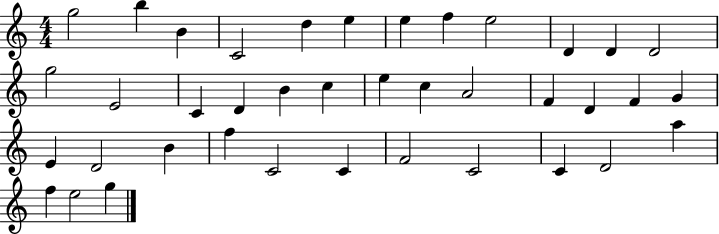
{
  \clef treble
  \numericTimeSignature
  \time 4/4
  \key c \major
  g''2 b''4 b'4 | c'2 d''4 e''4 | e''4 f''4 e''2 | d'4 d'4 d'2 | \break g''2 e'2 | c'4 d'4 b'4 c''4 | e''4 c''4 a'2 | f'4 d'4 f'4 g'4 | \break e'4 d'2 b'4 | f''4 c'2 c'4 | f'2 c'2 | c'4 d'2 a''4 | \break f''4 e''2 g''4 | \bar "|."
}